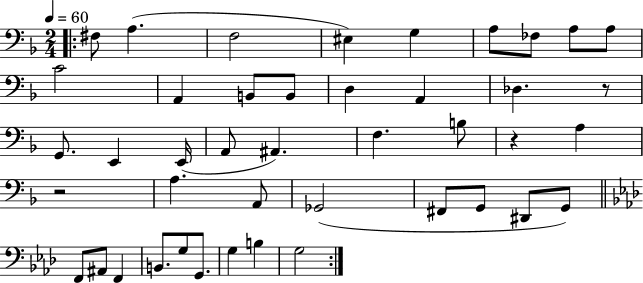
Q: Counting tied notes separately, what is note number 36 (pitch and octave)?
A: G3